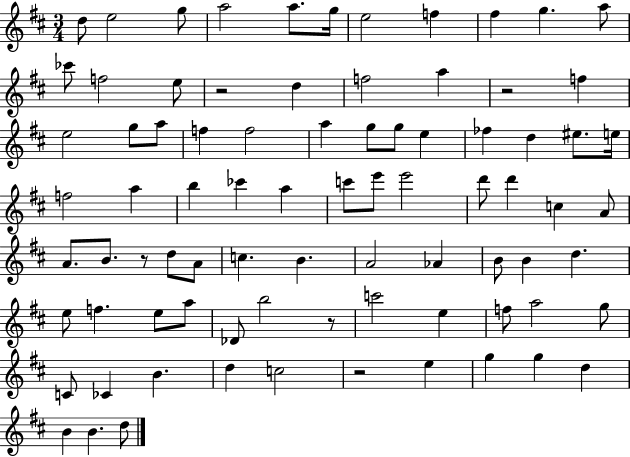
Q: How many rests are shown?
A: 5